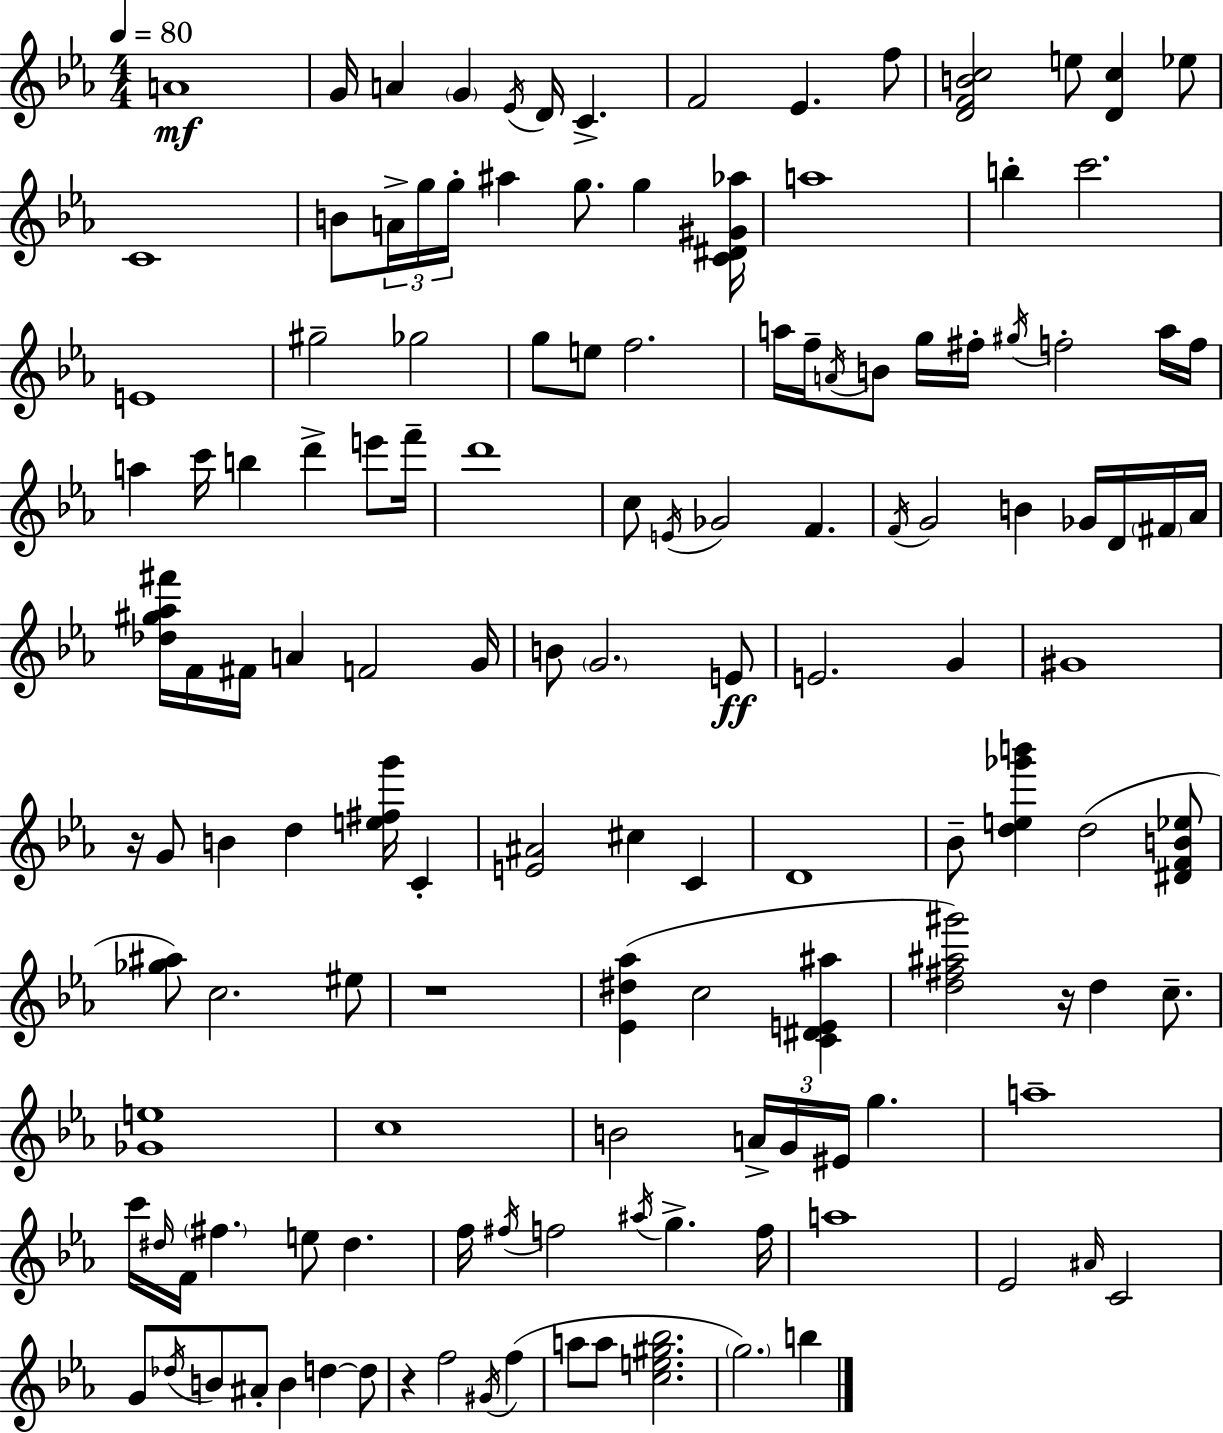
X:1
T:
M:4/4
L:1/8
Q:1/4=80
K:Cm
!mf!=A8 | G/2 =A2 G2 {/E/2} D/2 !accent!C3 | F4 E3 f | [DF=Bc]4 =e [Dc]2 _e |
C8 | =B (3!accent!=A/2 g/2 .g/2 ^a2 g3/2 g2 [C^D^G_a]/2 | =a8 | .=b2 c'6 |
=E8 | !tenuto!^g4 _g4 | g =e f6 | =a/2 !tenuto!f/2 {/=A/2} =B g/2 .^f/2 {/^g/2} .=f4 =a/2 =f/2 |
=a2 c'/2 =b2 !accent!d'2 =e' !tenuto!f'/2 | d'8 | c {/=E/2} _G4 F3 | {/F/2} G4 =B2 _G/2 D/2 ^F/2 A/2 |
[_d^ga^f']/2 =F/2 ^F/2 =A2 =F4 =G/2 | =B G6 !ff!=E | =E6 G2 | ^G8 |
z/2 G =B2 d2 [=e^fg']/2 .C2 | [=E^A]4 ^c2 =C2 | D8 | !tenuto!B [d=e_g'=b']2 (d4 [^DF=B_e] |
[_g^a]) c6 ^e | z8 | ([E^da]2 c4 [C^D=E^a]2 | [d^f^a^g']4) z/2 d2 !tenuto!c3/2 |
[_G=e]8 | c8 | =B4 (3!accent!=A/2 G/2 ^E/2 g3 | !tenuto!=a8 |
c'/2 {^d/2} F/2 ^f3 =e ^d3 | f/2 {/^f/2} =f4 {/^a/2} !accent!g3 =f/2 | =a8 | E4 {^A/2} C4 |
G {/_d/2} =B .^A =B2 =d2- =d | z2 f4 {/^G/2} (f2 | =a =a [c=e^gb]6 | g6) =b2 |]